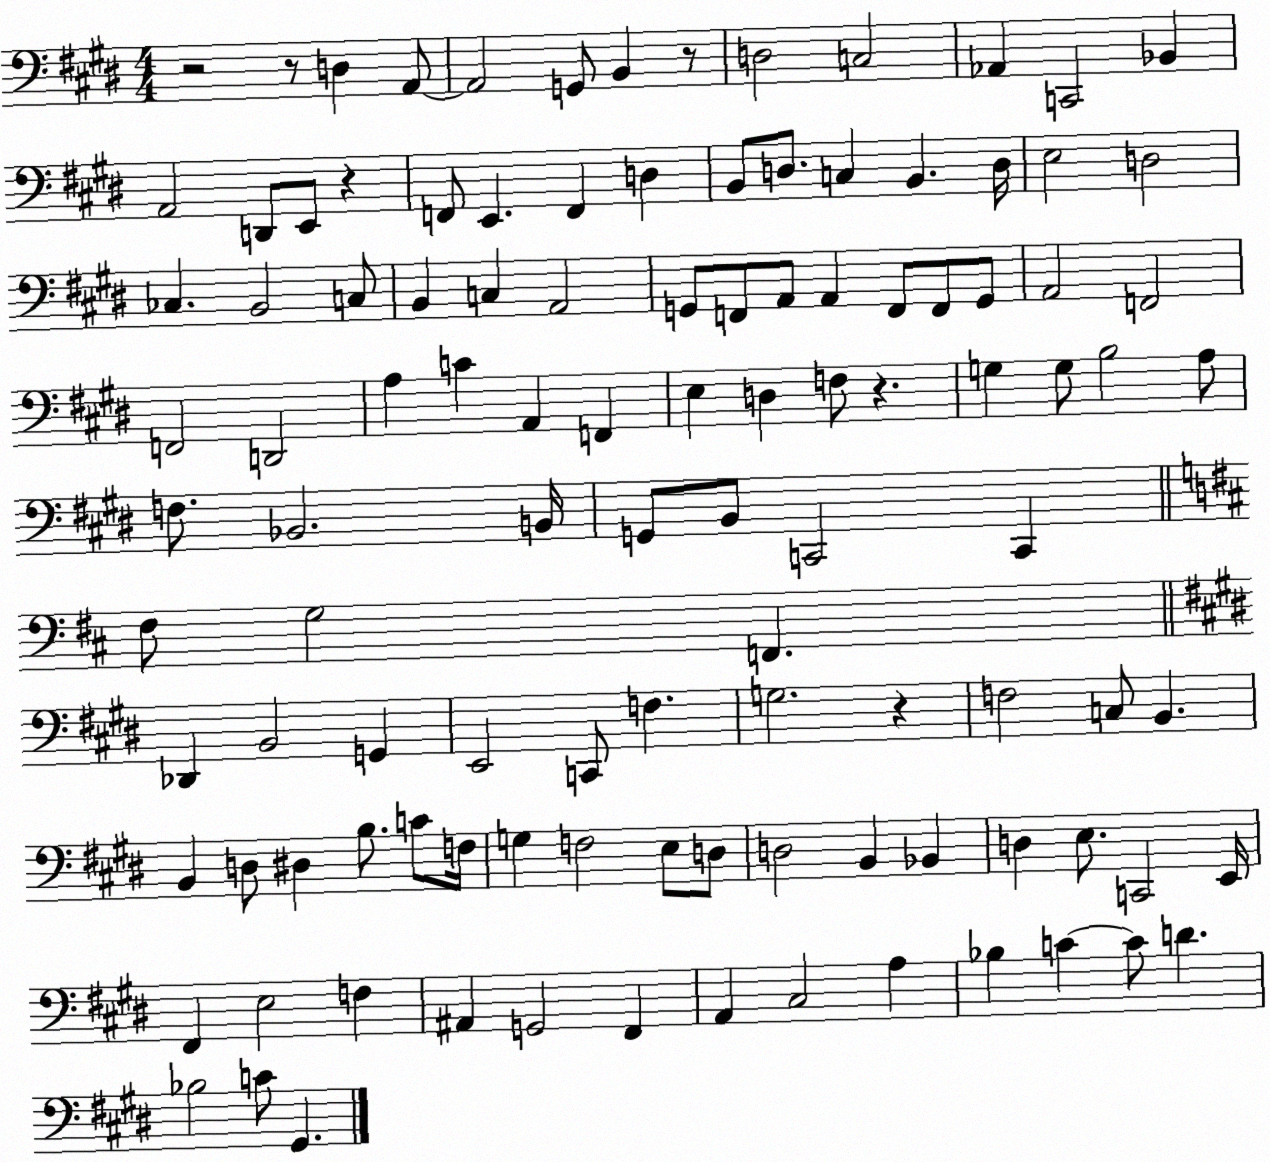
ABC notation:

X:1
T:
M:4/4
L:1/8
K:E clef=bass
z4 z =D,2 A,,- | A,,4 =G,, B,,2 z | =D,4 =C,4 | _A,,2 =C,,4 _B,,2 |
A,,4 =D,, E,, z2 | =F,, E,,3 =F,,2 =D,2 | B,, =D,3/2 =C,2 B,,3 =D,/2 | E,4 =D,4 |
_C,3 B,,4 =C, | B,,2 =C,2 A,,4 | =G,, =F,, A,, A,,2 =F,, =F,, =G,, | A,,4 =F,,4 |
=F,,4 =D,,4 | A,2 =C2 A,,2 =F,,2 | E,2 =D,2 =F, z3 | =G,2 =G, B,4 A, |
=F,3/2 _B,,6 =B,,/2 | =G,, B,, =C,,4 =C,,2 ||
K:D clef=bass
F, G,4 =F,,3 ||
K:E clef=bass
_D,,2 B,,4 =G,,2 | E,,4 =C,, =F,3 | =G,6 z2 | =F,4 =C, B,,3 |
B,,2 =D, ^D,2 B,3/2 =C =F,/2 | =G,2 =F,4 E, =D, | =D,4 B,,2 _B,,2 | =D,2 E,3/2 =C,,4 E,,/2 |
F,,2 E,4 =F,2 | ^A,,2 =G,,4 F,,2 | A,,2 C,4 A,2 | _B,2 =C2- =C =D3 |
_B,4 =C G,,3 |]